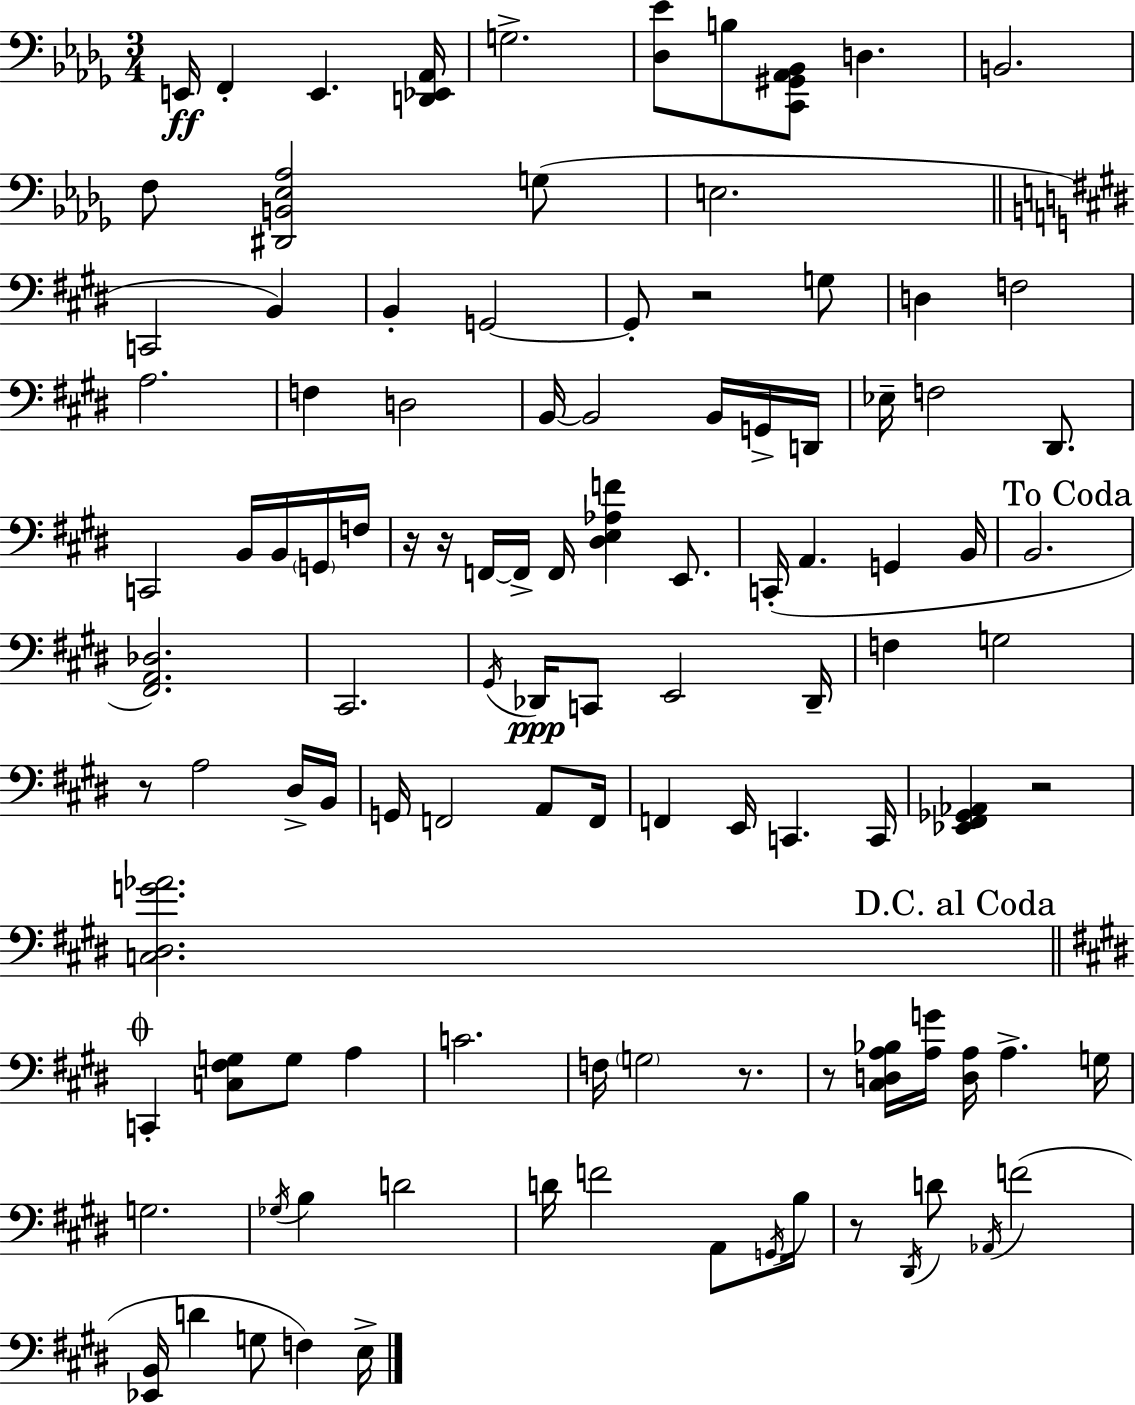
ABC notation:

X:1
T:
M:3/4
L:1/8
K:Bbm clef=bass
!ff!=E,,/2 .F,,2 =E,,3 [=D,,_E,,A,,]/2 | !accent!=G,6 | [D,E] =B, [C,,^G,,A,,_B,,] =D,3 | =B,,6 |
F, [^D,,=B,,E,A,]4 (=G, | =E,6 ||
K:E clef=bass
=C,,4 B,,2) | .B,,2 =G,,4- | .=G,, z4 =G, | =D,2 =F,4 |
A,6 | =F,2 =D,4 | B,,/2- B,,4 B,,/2 !accent!=G,,/2 =D,,/2 | !tenuto!_E,/2 =F,4 D,,3/2 |
=C,,4 B,,/2 B,,/2 =G,,/2 =F,/2 | z/2 z/2 =F,,/2- !accent!=F,,/2 =F,,/2 [D,E,_A,=F]2 E,,3/2 | (.=C,,/2 A,,3 =G,,2 B,,/2 | B,,6 "^To Coda"|
[F,,A,,_D,]6) | C,,6 | {/G,,/2} !ppp!_D,,/2 =C,, E,,4 !tenuto!_D,,/2 | =F,2 =G,4 |
z A,4 !accent!D,/2 B,,/2 | =G,,/2 =F,,4 A,, =F,,/2 | =F,,2 E,,/2 =C,,3 =C,,/2 | [_E,,F,,_G,,_A,,]2 z4 |
[=C,D,=G_A]6 "^D.C. al Coda"||
K:E clef=bass
!coda!.=C,,2 [=C,F,=G,] =G, A,2 | =C6 | =F,/2 =G,4 z3/2 | z [C,=D,A,_B,]/2 [A,=G]/2 [=D,A,]/2 !accent!A,3 =G,/2 |
=G,6 | {/_G,/2} B,2 =D4 | =D/2 =F4 A,, {/=G,,/2} B,/2 | z {/D,,/2} =D {/_A,,/2} (=F4 |
[_E,,B,,]/2 =D2 =G, =F,2) !accent!=E,/2 |]